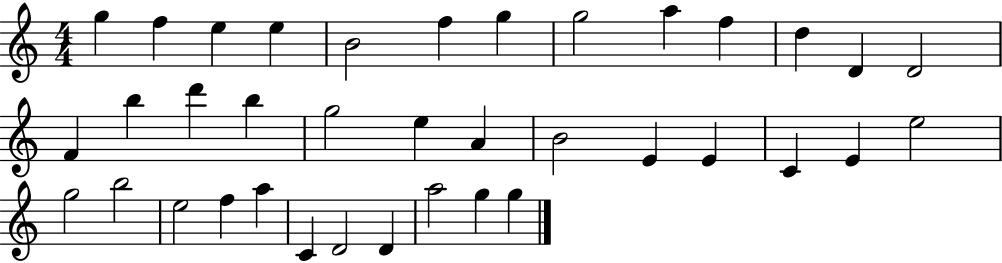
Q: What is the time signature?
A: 4/4